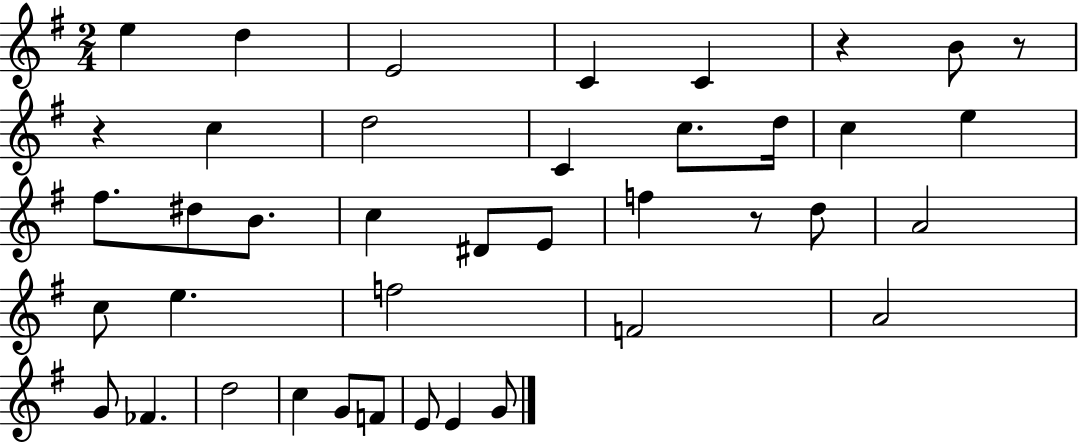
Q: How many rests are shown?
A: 4